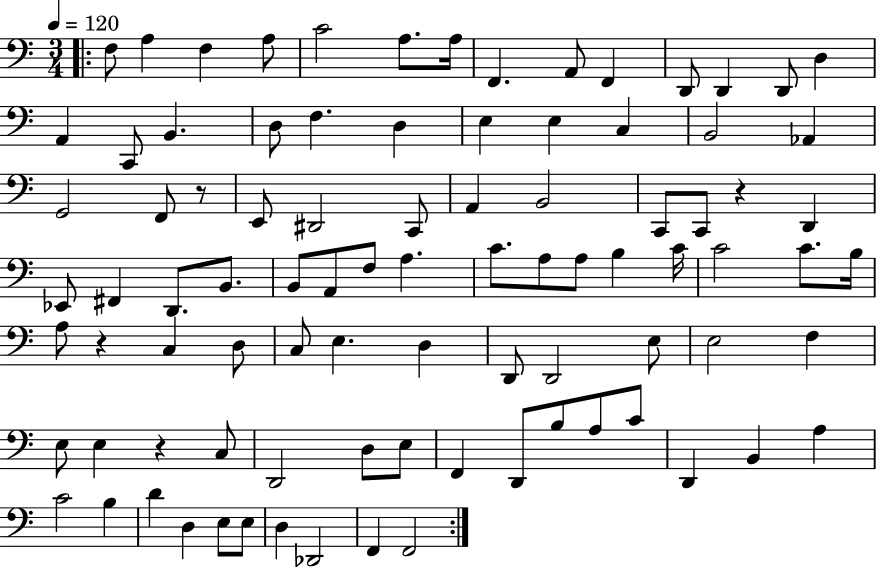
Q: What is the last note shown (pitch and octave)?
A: F2